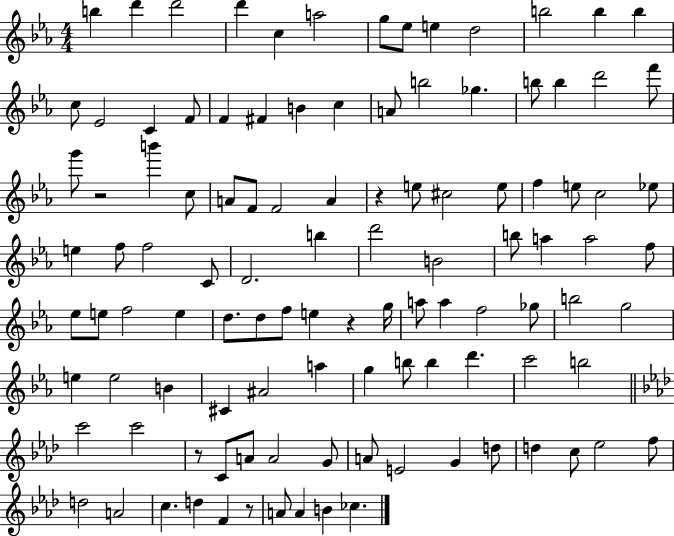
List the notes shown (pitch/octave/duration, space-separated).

B5/q D6/q D6/h D6/q C5/q A5/h G5/e Eb5/e E5/q D5/h B5/h B5/q B5/q C5/e Eb4/h C4/q F4/e F4/q F#4/q B4/q C5/q A4/e B5/h Gb5/q. B5/e B5/q D6/h F6/e G6/e R/h B6/q C5/e A4/e F4/e F4/h A4/q R/q E5/e C#5/h E5/e F5/q E5/e C5/h Eb5/e E5/q F5/e F5/h C4/e D4/h. B5/q D6/h B4/h B5/e A5/q A5/h F5/e Eb5/e E5/e F5/h E5/q D5/e. D5/e F5/e E5/q R/q G5/s A5/e A5/q F5/h Gb5/e B5/h G5/h E5/q E5/h B4/q C#4/q A#4/h A5/q G5/q B5/e B5/q D6/q. C6/h B5/h C6/h C6/h R/e C4/e A4/e A4/h G4/e A4/e E4/h G4/q D5/e D5/q C5/e Eb5/h F5/e D5/h A4/h C5/q. D5/q F4/q R/e A4/e A4/q B4/q Cb5/q.